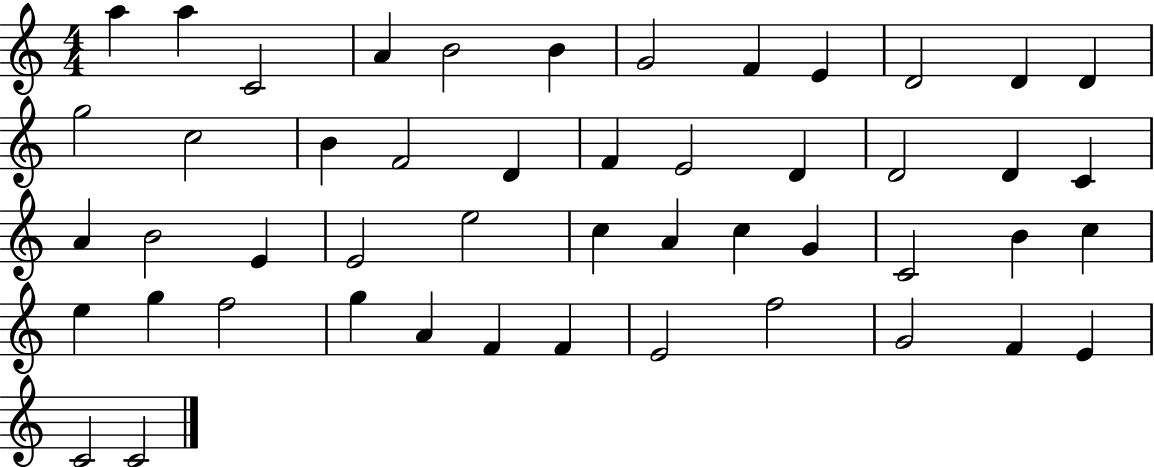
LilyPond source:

{
  \clef treble
  \numericTimeSignature
  \time 4/4
  \key c \major
  a''4 a''4 c'2 | a'4 b'2 b'4 | g'2 f'4 e'4 | d'2 d'4 d'4 | \break g''2 c''2 | b'4 f'2 d'4 | f'4 e'2 d'4 | d'2 d'4 c'4 | \break a'4 b'2 e'4 | e'2 e''2 | c''4 a'4 c''4 g'4 | c'2 b'4 c''4 | \break e''4 g''4 f''2 | g''4 a'4 f'4 f'4 | e'2 f''2 | g'2 f'4 e'4 | \break c'2 c'2 | \bar "|."
}